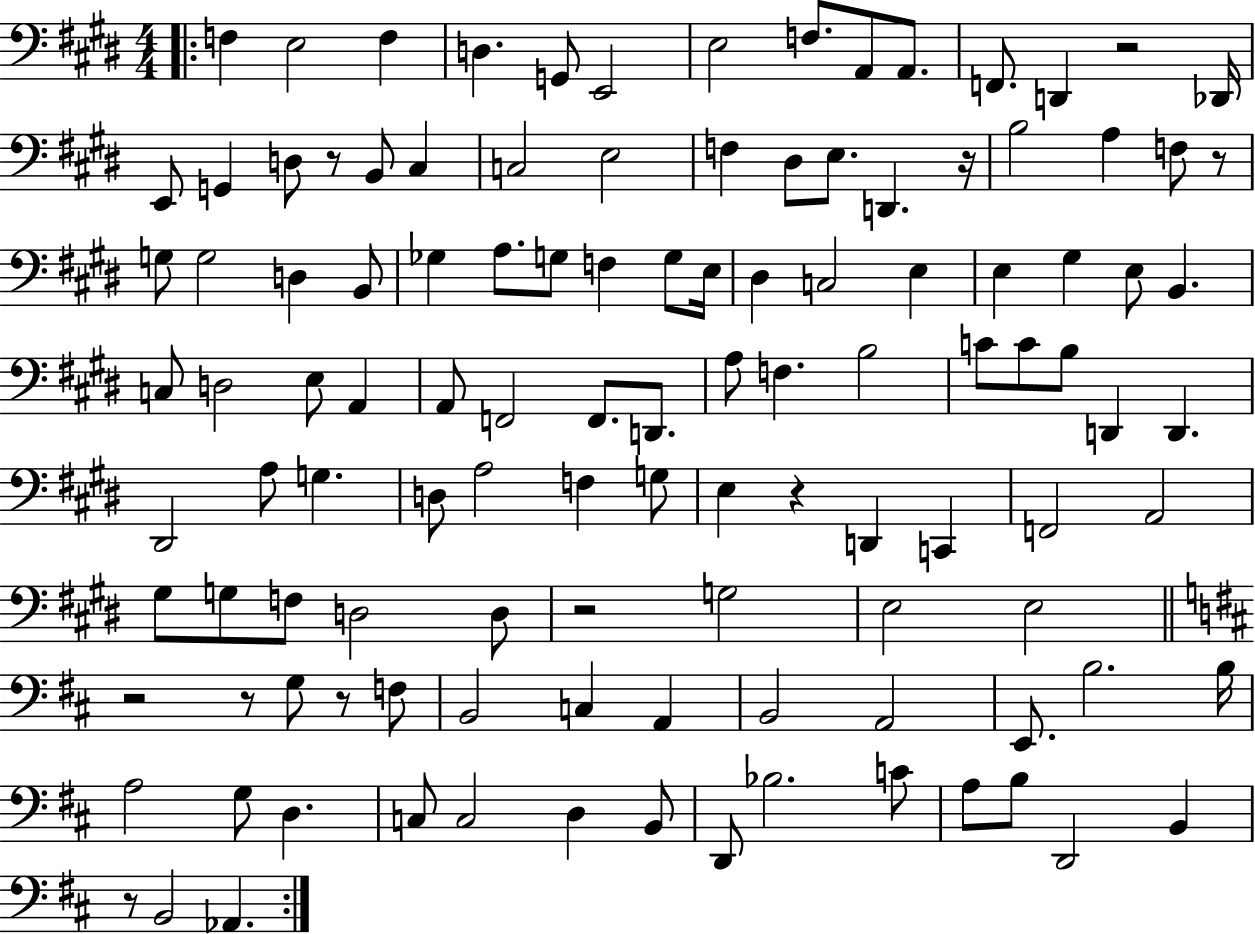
{
  \clef bass
  \numericTimeSignature
  \time 4/4
  \key e \major
  \repeat volta 2 { \bar ".|:" f4 e2 f4 | d4. g,8 e,2 | e2 f8. a,8 a,8. | f,8. d,4 r2 des,16 | \break e,8 g,4 d8 r8 b,8 cis4 | c2 e2 | f4 dis8 e8. d,4. r16 | b2 a4 f8 r8 | \break g8 g2 d4 b,8 | ges4 a8. g8 f4 g8 e16 | dis4 c2 e4 | e4 gis4 e8 b,4. | \break c8 d2 e8 a,4 | a,8 f,2 f,8. d,8. | a8 f4. b2 | c'8 c'8 b8 d,4 d,4. | \break dis,2 a8 g4. | d8 a2 f4 g8 | e4 r4 d,4 c,4 | f,2 a,2 | \break gis8 g8 f8 d2 d8 | r2 g2 | e2 e2 | \bar "||" \break \key d \major r2 r8 g8 r8 f8 | b,2 c4 a,4 | b,2 a,2 | e,8. b2. b16 | \break a2 g8 d4. | c8 c2 d4 b,8 | d,8 bes2. c'8 | a8 b8 d,2 b,4 | \break r8 b,2 aes,4. | }
}